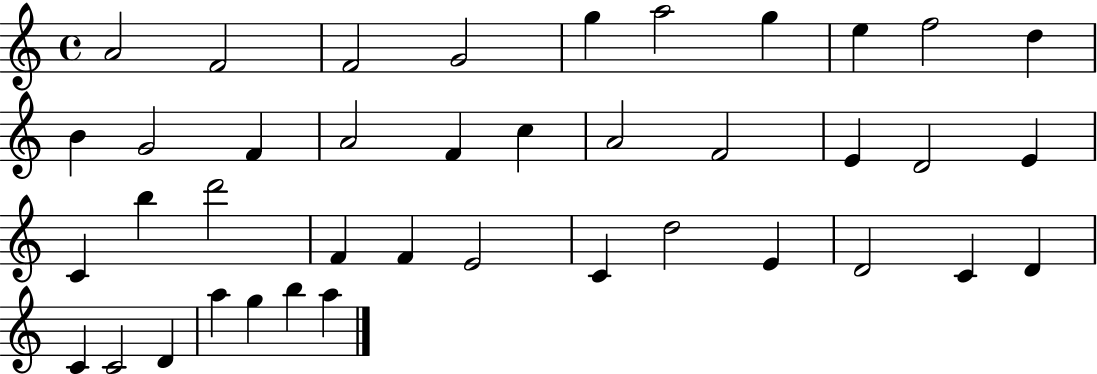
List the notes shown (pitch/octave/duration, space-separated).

A4/h F4/h F4/h G4/h G5/q A5/h G5/q E5/q F5/h D5/q B4/q G4/h F4/q A4/h F4/q C5/q A4/h F4/h E4/q D4/h E4/q C4/q B5/q D6/h F4/q F4/q E4/h C4/q D5/h E4/q D4/h C4/q D4/q C4/q C4/h D4/q A5/q G5/q B5/q A5/q